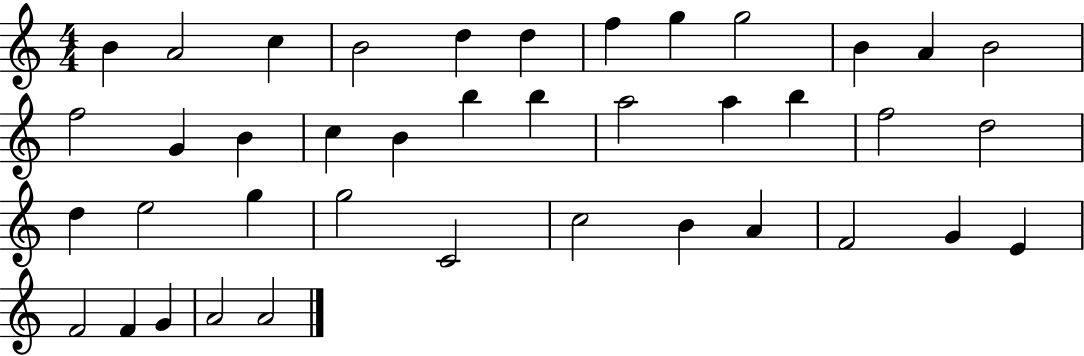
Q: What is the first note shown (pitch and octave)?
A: B4